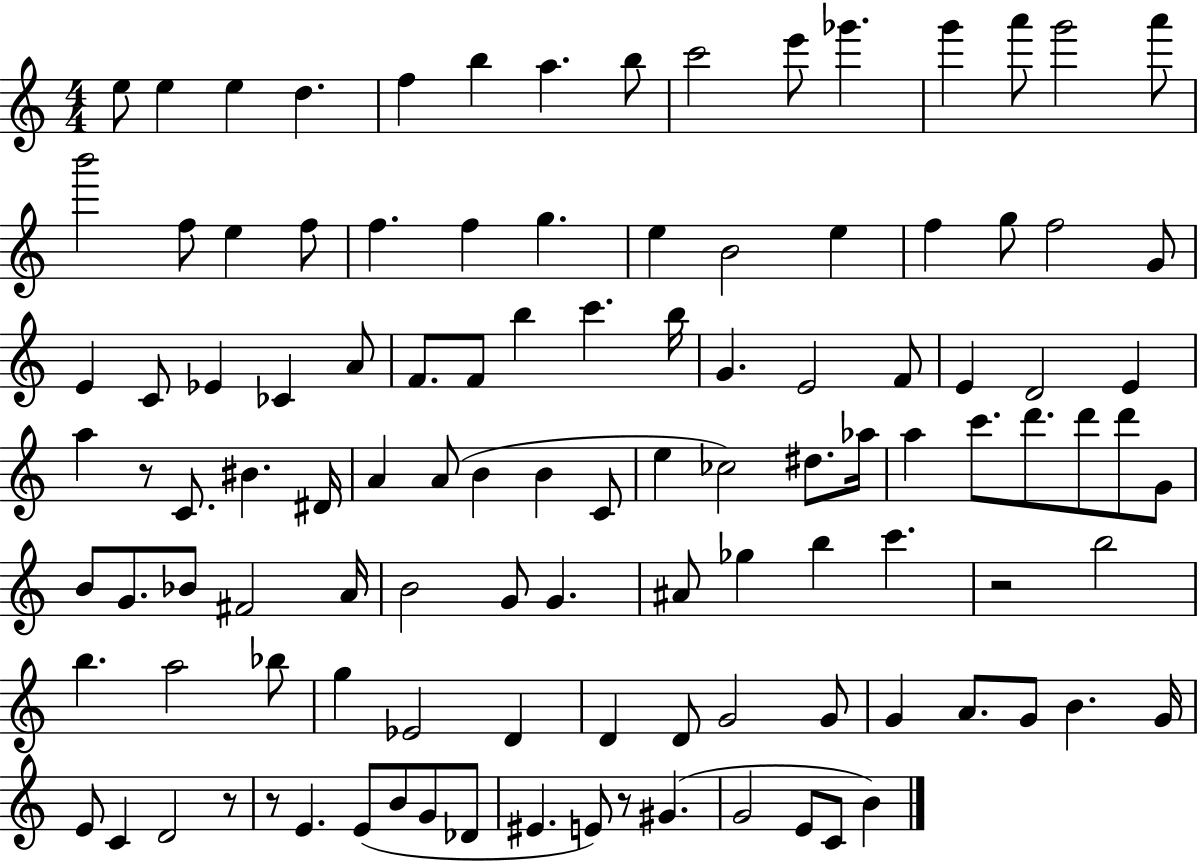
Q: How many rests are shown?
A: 5